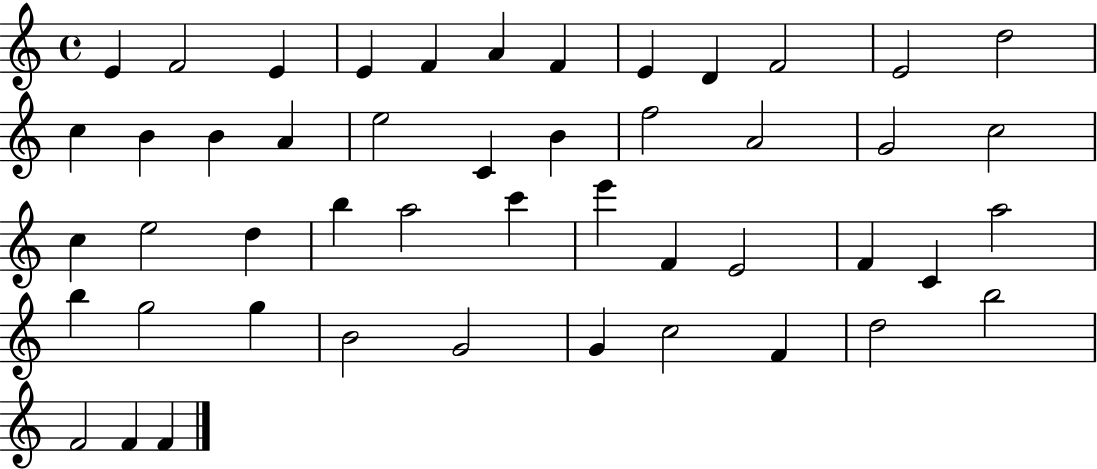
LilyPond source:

{
  \clef treble
  \time 4/4
  \defaultTimeSignature
  \key c \major
  e'4 f'2 e'4 | e'4 f'4 a'4 f'4 | e'4 d'4 f'2 | e'2 d''2 | \break c''4 b'4 b'4 a'4 | e''2 c'4 b'4 | f''2 a'2 | g'2 c''2 | \break c''4 e''2 d''4 | b''4 a''2 c'''4 | e'''4 f'4 e'2 | f'4 c'4 a''2 | \break b''4 g''2 g''4 | b'2 g'2 | g'4 c''2 f'4 | d''2 b''2 | \break f'2 f'4 f'4 | \bar "|."
}